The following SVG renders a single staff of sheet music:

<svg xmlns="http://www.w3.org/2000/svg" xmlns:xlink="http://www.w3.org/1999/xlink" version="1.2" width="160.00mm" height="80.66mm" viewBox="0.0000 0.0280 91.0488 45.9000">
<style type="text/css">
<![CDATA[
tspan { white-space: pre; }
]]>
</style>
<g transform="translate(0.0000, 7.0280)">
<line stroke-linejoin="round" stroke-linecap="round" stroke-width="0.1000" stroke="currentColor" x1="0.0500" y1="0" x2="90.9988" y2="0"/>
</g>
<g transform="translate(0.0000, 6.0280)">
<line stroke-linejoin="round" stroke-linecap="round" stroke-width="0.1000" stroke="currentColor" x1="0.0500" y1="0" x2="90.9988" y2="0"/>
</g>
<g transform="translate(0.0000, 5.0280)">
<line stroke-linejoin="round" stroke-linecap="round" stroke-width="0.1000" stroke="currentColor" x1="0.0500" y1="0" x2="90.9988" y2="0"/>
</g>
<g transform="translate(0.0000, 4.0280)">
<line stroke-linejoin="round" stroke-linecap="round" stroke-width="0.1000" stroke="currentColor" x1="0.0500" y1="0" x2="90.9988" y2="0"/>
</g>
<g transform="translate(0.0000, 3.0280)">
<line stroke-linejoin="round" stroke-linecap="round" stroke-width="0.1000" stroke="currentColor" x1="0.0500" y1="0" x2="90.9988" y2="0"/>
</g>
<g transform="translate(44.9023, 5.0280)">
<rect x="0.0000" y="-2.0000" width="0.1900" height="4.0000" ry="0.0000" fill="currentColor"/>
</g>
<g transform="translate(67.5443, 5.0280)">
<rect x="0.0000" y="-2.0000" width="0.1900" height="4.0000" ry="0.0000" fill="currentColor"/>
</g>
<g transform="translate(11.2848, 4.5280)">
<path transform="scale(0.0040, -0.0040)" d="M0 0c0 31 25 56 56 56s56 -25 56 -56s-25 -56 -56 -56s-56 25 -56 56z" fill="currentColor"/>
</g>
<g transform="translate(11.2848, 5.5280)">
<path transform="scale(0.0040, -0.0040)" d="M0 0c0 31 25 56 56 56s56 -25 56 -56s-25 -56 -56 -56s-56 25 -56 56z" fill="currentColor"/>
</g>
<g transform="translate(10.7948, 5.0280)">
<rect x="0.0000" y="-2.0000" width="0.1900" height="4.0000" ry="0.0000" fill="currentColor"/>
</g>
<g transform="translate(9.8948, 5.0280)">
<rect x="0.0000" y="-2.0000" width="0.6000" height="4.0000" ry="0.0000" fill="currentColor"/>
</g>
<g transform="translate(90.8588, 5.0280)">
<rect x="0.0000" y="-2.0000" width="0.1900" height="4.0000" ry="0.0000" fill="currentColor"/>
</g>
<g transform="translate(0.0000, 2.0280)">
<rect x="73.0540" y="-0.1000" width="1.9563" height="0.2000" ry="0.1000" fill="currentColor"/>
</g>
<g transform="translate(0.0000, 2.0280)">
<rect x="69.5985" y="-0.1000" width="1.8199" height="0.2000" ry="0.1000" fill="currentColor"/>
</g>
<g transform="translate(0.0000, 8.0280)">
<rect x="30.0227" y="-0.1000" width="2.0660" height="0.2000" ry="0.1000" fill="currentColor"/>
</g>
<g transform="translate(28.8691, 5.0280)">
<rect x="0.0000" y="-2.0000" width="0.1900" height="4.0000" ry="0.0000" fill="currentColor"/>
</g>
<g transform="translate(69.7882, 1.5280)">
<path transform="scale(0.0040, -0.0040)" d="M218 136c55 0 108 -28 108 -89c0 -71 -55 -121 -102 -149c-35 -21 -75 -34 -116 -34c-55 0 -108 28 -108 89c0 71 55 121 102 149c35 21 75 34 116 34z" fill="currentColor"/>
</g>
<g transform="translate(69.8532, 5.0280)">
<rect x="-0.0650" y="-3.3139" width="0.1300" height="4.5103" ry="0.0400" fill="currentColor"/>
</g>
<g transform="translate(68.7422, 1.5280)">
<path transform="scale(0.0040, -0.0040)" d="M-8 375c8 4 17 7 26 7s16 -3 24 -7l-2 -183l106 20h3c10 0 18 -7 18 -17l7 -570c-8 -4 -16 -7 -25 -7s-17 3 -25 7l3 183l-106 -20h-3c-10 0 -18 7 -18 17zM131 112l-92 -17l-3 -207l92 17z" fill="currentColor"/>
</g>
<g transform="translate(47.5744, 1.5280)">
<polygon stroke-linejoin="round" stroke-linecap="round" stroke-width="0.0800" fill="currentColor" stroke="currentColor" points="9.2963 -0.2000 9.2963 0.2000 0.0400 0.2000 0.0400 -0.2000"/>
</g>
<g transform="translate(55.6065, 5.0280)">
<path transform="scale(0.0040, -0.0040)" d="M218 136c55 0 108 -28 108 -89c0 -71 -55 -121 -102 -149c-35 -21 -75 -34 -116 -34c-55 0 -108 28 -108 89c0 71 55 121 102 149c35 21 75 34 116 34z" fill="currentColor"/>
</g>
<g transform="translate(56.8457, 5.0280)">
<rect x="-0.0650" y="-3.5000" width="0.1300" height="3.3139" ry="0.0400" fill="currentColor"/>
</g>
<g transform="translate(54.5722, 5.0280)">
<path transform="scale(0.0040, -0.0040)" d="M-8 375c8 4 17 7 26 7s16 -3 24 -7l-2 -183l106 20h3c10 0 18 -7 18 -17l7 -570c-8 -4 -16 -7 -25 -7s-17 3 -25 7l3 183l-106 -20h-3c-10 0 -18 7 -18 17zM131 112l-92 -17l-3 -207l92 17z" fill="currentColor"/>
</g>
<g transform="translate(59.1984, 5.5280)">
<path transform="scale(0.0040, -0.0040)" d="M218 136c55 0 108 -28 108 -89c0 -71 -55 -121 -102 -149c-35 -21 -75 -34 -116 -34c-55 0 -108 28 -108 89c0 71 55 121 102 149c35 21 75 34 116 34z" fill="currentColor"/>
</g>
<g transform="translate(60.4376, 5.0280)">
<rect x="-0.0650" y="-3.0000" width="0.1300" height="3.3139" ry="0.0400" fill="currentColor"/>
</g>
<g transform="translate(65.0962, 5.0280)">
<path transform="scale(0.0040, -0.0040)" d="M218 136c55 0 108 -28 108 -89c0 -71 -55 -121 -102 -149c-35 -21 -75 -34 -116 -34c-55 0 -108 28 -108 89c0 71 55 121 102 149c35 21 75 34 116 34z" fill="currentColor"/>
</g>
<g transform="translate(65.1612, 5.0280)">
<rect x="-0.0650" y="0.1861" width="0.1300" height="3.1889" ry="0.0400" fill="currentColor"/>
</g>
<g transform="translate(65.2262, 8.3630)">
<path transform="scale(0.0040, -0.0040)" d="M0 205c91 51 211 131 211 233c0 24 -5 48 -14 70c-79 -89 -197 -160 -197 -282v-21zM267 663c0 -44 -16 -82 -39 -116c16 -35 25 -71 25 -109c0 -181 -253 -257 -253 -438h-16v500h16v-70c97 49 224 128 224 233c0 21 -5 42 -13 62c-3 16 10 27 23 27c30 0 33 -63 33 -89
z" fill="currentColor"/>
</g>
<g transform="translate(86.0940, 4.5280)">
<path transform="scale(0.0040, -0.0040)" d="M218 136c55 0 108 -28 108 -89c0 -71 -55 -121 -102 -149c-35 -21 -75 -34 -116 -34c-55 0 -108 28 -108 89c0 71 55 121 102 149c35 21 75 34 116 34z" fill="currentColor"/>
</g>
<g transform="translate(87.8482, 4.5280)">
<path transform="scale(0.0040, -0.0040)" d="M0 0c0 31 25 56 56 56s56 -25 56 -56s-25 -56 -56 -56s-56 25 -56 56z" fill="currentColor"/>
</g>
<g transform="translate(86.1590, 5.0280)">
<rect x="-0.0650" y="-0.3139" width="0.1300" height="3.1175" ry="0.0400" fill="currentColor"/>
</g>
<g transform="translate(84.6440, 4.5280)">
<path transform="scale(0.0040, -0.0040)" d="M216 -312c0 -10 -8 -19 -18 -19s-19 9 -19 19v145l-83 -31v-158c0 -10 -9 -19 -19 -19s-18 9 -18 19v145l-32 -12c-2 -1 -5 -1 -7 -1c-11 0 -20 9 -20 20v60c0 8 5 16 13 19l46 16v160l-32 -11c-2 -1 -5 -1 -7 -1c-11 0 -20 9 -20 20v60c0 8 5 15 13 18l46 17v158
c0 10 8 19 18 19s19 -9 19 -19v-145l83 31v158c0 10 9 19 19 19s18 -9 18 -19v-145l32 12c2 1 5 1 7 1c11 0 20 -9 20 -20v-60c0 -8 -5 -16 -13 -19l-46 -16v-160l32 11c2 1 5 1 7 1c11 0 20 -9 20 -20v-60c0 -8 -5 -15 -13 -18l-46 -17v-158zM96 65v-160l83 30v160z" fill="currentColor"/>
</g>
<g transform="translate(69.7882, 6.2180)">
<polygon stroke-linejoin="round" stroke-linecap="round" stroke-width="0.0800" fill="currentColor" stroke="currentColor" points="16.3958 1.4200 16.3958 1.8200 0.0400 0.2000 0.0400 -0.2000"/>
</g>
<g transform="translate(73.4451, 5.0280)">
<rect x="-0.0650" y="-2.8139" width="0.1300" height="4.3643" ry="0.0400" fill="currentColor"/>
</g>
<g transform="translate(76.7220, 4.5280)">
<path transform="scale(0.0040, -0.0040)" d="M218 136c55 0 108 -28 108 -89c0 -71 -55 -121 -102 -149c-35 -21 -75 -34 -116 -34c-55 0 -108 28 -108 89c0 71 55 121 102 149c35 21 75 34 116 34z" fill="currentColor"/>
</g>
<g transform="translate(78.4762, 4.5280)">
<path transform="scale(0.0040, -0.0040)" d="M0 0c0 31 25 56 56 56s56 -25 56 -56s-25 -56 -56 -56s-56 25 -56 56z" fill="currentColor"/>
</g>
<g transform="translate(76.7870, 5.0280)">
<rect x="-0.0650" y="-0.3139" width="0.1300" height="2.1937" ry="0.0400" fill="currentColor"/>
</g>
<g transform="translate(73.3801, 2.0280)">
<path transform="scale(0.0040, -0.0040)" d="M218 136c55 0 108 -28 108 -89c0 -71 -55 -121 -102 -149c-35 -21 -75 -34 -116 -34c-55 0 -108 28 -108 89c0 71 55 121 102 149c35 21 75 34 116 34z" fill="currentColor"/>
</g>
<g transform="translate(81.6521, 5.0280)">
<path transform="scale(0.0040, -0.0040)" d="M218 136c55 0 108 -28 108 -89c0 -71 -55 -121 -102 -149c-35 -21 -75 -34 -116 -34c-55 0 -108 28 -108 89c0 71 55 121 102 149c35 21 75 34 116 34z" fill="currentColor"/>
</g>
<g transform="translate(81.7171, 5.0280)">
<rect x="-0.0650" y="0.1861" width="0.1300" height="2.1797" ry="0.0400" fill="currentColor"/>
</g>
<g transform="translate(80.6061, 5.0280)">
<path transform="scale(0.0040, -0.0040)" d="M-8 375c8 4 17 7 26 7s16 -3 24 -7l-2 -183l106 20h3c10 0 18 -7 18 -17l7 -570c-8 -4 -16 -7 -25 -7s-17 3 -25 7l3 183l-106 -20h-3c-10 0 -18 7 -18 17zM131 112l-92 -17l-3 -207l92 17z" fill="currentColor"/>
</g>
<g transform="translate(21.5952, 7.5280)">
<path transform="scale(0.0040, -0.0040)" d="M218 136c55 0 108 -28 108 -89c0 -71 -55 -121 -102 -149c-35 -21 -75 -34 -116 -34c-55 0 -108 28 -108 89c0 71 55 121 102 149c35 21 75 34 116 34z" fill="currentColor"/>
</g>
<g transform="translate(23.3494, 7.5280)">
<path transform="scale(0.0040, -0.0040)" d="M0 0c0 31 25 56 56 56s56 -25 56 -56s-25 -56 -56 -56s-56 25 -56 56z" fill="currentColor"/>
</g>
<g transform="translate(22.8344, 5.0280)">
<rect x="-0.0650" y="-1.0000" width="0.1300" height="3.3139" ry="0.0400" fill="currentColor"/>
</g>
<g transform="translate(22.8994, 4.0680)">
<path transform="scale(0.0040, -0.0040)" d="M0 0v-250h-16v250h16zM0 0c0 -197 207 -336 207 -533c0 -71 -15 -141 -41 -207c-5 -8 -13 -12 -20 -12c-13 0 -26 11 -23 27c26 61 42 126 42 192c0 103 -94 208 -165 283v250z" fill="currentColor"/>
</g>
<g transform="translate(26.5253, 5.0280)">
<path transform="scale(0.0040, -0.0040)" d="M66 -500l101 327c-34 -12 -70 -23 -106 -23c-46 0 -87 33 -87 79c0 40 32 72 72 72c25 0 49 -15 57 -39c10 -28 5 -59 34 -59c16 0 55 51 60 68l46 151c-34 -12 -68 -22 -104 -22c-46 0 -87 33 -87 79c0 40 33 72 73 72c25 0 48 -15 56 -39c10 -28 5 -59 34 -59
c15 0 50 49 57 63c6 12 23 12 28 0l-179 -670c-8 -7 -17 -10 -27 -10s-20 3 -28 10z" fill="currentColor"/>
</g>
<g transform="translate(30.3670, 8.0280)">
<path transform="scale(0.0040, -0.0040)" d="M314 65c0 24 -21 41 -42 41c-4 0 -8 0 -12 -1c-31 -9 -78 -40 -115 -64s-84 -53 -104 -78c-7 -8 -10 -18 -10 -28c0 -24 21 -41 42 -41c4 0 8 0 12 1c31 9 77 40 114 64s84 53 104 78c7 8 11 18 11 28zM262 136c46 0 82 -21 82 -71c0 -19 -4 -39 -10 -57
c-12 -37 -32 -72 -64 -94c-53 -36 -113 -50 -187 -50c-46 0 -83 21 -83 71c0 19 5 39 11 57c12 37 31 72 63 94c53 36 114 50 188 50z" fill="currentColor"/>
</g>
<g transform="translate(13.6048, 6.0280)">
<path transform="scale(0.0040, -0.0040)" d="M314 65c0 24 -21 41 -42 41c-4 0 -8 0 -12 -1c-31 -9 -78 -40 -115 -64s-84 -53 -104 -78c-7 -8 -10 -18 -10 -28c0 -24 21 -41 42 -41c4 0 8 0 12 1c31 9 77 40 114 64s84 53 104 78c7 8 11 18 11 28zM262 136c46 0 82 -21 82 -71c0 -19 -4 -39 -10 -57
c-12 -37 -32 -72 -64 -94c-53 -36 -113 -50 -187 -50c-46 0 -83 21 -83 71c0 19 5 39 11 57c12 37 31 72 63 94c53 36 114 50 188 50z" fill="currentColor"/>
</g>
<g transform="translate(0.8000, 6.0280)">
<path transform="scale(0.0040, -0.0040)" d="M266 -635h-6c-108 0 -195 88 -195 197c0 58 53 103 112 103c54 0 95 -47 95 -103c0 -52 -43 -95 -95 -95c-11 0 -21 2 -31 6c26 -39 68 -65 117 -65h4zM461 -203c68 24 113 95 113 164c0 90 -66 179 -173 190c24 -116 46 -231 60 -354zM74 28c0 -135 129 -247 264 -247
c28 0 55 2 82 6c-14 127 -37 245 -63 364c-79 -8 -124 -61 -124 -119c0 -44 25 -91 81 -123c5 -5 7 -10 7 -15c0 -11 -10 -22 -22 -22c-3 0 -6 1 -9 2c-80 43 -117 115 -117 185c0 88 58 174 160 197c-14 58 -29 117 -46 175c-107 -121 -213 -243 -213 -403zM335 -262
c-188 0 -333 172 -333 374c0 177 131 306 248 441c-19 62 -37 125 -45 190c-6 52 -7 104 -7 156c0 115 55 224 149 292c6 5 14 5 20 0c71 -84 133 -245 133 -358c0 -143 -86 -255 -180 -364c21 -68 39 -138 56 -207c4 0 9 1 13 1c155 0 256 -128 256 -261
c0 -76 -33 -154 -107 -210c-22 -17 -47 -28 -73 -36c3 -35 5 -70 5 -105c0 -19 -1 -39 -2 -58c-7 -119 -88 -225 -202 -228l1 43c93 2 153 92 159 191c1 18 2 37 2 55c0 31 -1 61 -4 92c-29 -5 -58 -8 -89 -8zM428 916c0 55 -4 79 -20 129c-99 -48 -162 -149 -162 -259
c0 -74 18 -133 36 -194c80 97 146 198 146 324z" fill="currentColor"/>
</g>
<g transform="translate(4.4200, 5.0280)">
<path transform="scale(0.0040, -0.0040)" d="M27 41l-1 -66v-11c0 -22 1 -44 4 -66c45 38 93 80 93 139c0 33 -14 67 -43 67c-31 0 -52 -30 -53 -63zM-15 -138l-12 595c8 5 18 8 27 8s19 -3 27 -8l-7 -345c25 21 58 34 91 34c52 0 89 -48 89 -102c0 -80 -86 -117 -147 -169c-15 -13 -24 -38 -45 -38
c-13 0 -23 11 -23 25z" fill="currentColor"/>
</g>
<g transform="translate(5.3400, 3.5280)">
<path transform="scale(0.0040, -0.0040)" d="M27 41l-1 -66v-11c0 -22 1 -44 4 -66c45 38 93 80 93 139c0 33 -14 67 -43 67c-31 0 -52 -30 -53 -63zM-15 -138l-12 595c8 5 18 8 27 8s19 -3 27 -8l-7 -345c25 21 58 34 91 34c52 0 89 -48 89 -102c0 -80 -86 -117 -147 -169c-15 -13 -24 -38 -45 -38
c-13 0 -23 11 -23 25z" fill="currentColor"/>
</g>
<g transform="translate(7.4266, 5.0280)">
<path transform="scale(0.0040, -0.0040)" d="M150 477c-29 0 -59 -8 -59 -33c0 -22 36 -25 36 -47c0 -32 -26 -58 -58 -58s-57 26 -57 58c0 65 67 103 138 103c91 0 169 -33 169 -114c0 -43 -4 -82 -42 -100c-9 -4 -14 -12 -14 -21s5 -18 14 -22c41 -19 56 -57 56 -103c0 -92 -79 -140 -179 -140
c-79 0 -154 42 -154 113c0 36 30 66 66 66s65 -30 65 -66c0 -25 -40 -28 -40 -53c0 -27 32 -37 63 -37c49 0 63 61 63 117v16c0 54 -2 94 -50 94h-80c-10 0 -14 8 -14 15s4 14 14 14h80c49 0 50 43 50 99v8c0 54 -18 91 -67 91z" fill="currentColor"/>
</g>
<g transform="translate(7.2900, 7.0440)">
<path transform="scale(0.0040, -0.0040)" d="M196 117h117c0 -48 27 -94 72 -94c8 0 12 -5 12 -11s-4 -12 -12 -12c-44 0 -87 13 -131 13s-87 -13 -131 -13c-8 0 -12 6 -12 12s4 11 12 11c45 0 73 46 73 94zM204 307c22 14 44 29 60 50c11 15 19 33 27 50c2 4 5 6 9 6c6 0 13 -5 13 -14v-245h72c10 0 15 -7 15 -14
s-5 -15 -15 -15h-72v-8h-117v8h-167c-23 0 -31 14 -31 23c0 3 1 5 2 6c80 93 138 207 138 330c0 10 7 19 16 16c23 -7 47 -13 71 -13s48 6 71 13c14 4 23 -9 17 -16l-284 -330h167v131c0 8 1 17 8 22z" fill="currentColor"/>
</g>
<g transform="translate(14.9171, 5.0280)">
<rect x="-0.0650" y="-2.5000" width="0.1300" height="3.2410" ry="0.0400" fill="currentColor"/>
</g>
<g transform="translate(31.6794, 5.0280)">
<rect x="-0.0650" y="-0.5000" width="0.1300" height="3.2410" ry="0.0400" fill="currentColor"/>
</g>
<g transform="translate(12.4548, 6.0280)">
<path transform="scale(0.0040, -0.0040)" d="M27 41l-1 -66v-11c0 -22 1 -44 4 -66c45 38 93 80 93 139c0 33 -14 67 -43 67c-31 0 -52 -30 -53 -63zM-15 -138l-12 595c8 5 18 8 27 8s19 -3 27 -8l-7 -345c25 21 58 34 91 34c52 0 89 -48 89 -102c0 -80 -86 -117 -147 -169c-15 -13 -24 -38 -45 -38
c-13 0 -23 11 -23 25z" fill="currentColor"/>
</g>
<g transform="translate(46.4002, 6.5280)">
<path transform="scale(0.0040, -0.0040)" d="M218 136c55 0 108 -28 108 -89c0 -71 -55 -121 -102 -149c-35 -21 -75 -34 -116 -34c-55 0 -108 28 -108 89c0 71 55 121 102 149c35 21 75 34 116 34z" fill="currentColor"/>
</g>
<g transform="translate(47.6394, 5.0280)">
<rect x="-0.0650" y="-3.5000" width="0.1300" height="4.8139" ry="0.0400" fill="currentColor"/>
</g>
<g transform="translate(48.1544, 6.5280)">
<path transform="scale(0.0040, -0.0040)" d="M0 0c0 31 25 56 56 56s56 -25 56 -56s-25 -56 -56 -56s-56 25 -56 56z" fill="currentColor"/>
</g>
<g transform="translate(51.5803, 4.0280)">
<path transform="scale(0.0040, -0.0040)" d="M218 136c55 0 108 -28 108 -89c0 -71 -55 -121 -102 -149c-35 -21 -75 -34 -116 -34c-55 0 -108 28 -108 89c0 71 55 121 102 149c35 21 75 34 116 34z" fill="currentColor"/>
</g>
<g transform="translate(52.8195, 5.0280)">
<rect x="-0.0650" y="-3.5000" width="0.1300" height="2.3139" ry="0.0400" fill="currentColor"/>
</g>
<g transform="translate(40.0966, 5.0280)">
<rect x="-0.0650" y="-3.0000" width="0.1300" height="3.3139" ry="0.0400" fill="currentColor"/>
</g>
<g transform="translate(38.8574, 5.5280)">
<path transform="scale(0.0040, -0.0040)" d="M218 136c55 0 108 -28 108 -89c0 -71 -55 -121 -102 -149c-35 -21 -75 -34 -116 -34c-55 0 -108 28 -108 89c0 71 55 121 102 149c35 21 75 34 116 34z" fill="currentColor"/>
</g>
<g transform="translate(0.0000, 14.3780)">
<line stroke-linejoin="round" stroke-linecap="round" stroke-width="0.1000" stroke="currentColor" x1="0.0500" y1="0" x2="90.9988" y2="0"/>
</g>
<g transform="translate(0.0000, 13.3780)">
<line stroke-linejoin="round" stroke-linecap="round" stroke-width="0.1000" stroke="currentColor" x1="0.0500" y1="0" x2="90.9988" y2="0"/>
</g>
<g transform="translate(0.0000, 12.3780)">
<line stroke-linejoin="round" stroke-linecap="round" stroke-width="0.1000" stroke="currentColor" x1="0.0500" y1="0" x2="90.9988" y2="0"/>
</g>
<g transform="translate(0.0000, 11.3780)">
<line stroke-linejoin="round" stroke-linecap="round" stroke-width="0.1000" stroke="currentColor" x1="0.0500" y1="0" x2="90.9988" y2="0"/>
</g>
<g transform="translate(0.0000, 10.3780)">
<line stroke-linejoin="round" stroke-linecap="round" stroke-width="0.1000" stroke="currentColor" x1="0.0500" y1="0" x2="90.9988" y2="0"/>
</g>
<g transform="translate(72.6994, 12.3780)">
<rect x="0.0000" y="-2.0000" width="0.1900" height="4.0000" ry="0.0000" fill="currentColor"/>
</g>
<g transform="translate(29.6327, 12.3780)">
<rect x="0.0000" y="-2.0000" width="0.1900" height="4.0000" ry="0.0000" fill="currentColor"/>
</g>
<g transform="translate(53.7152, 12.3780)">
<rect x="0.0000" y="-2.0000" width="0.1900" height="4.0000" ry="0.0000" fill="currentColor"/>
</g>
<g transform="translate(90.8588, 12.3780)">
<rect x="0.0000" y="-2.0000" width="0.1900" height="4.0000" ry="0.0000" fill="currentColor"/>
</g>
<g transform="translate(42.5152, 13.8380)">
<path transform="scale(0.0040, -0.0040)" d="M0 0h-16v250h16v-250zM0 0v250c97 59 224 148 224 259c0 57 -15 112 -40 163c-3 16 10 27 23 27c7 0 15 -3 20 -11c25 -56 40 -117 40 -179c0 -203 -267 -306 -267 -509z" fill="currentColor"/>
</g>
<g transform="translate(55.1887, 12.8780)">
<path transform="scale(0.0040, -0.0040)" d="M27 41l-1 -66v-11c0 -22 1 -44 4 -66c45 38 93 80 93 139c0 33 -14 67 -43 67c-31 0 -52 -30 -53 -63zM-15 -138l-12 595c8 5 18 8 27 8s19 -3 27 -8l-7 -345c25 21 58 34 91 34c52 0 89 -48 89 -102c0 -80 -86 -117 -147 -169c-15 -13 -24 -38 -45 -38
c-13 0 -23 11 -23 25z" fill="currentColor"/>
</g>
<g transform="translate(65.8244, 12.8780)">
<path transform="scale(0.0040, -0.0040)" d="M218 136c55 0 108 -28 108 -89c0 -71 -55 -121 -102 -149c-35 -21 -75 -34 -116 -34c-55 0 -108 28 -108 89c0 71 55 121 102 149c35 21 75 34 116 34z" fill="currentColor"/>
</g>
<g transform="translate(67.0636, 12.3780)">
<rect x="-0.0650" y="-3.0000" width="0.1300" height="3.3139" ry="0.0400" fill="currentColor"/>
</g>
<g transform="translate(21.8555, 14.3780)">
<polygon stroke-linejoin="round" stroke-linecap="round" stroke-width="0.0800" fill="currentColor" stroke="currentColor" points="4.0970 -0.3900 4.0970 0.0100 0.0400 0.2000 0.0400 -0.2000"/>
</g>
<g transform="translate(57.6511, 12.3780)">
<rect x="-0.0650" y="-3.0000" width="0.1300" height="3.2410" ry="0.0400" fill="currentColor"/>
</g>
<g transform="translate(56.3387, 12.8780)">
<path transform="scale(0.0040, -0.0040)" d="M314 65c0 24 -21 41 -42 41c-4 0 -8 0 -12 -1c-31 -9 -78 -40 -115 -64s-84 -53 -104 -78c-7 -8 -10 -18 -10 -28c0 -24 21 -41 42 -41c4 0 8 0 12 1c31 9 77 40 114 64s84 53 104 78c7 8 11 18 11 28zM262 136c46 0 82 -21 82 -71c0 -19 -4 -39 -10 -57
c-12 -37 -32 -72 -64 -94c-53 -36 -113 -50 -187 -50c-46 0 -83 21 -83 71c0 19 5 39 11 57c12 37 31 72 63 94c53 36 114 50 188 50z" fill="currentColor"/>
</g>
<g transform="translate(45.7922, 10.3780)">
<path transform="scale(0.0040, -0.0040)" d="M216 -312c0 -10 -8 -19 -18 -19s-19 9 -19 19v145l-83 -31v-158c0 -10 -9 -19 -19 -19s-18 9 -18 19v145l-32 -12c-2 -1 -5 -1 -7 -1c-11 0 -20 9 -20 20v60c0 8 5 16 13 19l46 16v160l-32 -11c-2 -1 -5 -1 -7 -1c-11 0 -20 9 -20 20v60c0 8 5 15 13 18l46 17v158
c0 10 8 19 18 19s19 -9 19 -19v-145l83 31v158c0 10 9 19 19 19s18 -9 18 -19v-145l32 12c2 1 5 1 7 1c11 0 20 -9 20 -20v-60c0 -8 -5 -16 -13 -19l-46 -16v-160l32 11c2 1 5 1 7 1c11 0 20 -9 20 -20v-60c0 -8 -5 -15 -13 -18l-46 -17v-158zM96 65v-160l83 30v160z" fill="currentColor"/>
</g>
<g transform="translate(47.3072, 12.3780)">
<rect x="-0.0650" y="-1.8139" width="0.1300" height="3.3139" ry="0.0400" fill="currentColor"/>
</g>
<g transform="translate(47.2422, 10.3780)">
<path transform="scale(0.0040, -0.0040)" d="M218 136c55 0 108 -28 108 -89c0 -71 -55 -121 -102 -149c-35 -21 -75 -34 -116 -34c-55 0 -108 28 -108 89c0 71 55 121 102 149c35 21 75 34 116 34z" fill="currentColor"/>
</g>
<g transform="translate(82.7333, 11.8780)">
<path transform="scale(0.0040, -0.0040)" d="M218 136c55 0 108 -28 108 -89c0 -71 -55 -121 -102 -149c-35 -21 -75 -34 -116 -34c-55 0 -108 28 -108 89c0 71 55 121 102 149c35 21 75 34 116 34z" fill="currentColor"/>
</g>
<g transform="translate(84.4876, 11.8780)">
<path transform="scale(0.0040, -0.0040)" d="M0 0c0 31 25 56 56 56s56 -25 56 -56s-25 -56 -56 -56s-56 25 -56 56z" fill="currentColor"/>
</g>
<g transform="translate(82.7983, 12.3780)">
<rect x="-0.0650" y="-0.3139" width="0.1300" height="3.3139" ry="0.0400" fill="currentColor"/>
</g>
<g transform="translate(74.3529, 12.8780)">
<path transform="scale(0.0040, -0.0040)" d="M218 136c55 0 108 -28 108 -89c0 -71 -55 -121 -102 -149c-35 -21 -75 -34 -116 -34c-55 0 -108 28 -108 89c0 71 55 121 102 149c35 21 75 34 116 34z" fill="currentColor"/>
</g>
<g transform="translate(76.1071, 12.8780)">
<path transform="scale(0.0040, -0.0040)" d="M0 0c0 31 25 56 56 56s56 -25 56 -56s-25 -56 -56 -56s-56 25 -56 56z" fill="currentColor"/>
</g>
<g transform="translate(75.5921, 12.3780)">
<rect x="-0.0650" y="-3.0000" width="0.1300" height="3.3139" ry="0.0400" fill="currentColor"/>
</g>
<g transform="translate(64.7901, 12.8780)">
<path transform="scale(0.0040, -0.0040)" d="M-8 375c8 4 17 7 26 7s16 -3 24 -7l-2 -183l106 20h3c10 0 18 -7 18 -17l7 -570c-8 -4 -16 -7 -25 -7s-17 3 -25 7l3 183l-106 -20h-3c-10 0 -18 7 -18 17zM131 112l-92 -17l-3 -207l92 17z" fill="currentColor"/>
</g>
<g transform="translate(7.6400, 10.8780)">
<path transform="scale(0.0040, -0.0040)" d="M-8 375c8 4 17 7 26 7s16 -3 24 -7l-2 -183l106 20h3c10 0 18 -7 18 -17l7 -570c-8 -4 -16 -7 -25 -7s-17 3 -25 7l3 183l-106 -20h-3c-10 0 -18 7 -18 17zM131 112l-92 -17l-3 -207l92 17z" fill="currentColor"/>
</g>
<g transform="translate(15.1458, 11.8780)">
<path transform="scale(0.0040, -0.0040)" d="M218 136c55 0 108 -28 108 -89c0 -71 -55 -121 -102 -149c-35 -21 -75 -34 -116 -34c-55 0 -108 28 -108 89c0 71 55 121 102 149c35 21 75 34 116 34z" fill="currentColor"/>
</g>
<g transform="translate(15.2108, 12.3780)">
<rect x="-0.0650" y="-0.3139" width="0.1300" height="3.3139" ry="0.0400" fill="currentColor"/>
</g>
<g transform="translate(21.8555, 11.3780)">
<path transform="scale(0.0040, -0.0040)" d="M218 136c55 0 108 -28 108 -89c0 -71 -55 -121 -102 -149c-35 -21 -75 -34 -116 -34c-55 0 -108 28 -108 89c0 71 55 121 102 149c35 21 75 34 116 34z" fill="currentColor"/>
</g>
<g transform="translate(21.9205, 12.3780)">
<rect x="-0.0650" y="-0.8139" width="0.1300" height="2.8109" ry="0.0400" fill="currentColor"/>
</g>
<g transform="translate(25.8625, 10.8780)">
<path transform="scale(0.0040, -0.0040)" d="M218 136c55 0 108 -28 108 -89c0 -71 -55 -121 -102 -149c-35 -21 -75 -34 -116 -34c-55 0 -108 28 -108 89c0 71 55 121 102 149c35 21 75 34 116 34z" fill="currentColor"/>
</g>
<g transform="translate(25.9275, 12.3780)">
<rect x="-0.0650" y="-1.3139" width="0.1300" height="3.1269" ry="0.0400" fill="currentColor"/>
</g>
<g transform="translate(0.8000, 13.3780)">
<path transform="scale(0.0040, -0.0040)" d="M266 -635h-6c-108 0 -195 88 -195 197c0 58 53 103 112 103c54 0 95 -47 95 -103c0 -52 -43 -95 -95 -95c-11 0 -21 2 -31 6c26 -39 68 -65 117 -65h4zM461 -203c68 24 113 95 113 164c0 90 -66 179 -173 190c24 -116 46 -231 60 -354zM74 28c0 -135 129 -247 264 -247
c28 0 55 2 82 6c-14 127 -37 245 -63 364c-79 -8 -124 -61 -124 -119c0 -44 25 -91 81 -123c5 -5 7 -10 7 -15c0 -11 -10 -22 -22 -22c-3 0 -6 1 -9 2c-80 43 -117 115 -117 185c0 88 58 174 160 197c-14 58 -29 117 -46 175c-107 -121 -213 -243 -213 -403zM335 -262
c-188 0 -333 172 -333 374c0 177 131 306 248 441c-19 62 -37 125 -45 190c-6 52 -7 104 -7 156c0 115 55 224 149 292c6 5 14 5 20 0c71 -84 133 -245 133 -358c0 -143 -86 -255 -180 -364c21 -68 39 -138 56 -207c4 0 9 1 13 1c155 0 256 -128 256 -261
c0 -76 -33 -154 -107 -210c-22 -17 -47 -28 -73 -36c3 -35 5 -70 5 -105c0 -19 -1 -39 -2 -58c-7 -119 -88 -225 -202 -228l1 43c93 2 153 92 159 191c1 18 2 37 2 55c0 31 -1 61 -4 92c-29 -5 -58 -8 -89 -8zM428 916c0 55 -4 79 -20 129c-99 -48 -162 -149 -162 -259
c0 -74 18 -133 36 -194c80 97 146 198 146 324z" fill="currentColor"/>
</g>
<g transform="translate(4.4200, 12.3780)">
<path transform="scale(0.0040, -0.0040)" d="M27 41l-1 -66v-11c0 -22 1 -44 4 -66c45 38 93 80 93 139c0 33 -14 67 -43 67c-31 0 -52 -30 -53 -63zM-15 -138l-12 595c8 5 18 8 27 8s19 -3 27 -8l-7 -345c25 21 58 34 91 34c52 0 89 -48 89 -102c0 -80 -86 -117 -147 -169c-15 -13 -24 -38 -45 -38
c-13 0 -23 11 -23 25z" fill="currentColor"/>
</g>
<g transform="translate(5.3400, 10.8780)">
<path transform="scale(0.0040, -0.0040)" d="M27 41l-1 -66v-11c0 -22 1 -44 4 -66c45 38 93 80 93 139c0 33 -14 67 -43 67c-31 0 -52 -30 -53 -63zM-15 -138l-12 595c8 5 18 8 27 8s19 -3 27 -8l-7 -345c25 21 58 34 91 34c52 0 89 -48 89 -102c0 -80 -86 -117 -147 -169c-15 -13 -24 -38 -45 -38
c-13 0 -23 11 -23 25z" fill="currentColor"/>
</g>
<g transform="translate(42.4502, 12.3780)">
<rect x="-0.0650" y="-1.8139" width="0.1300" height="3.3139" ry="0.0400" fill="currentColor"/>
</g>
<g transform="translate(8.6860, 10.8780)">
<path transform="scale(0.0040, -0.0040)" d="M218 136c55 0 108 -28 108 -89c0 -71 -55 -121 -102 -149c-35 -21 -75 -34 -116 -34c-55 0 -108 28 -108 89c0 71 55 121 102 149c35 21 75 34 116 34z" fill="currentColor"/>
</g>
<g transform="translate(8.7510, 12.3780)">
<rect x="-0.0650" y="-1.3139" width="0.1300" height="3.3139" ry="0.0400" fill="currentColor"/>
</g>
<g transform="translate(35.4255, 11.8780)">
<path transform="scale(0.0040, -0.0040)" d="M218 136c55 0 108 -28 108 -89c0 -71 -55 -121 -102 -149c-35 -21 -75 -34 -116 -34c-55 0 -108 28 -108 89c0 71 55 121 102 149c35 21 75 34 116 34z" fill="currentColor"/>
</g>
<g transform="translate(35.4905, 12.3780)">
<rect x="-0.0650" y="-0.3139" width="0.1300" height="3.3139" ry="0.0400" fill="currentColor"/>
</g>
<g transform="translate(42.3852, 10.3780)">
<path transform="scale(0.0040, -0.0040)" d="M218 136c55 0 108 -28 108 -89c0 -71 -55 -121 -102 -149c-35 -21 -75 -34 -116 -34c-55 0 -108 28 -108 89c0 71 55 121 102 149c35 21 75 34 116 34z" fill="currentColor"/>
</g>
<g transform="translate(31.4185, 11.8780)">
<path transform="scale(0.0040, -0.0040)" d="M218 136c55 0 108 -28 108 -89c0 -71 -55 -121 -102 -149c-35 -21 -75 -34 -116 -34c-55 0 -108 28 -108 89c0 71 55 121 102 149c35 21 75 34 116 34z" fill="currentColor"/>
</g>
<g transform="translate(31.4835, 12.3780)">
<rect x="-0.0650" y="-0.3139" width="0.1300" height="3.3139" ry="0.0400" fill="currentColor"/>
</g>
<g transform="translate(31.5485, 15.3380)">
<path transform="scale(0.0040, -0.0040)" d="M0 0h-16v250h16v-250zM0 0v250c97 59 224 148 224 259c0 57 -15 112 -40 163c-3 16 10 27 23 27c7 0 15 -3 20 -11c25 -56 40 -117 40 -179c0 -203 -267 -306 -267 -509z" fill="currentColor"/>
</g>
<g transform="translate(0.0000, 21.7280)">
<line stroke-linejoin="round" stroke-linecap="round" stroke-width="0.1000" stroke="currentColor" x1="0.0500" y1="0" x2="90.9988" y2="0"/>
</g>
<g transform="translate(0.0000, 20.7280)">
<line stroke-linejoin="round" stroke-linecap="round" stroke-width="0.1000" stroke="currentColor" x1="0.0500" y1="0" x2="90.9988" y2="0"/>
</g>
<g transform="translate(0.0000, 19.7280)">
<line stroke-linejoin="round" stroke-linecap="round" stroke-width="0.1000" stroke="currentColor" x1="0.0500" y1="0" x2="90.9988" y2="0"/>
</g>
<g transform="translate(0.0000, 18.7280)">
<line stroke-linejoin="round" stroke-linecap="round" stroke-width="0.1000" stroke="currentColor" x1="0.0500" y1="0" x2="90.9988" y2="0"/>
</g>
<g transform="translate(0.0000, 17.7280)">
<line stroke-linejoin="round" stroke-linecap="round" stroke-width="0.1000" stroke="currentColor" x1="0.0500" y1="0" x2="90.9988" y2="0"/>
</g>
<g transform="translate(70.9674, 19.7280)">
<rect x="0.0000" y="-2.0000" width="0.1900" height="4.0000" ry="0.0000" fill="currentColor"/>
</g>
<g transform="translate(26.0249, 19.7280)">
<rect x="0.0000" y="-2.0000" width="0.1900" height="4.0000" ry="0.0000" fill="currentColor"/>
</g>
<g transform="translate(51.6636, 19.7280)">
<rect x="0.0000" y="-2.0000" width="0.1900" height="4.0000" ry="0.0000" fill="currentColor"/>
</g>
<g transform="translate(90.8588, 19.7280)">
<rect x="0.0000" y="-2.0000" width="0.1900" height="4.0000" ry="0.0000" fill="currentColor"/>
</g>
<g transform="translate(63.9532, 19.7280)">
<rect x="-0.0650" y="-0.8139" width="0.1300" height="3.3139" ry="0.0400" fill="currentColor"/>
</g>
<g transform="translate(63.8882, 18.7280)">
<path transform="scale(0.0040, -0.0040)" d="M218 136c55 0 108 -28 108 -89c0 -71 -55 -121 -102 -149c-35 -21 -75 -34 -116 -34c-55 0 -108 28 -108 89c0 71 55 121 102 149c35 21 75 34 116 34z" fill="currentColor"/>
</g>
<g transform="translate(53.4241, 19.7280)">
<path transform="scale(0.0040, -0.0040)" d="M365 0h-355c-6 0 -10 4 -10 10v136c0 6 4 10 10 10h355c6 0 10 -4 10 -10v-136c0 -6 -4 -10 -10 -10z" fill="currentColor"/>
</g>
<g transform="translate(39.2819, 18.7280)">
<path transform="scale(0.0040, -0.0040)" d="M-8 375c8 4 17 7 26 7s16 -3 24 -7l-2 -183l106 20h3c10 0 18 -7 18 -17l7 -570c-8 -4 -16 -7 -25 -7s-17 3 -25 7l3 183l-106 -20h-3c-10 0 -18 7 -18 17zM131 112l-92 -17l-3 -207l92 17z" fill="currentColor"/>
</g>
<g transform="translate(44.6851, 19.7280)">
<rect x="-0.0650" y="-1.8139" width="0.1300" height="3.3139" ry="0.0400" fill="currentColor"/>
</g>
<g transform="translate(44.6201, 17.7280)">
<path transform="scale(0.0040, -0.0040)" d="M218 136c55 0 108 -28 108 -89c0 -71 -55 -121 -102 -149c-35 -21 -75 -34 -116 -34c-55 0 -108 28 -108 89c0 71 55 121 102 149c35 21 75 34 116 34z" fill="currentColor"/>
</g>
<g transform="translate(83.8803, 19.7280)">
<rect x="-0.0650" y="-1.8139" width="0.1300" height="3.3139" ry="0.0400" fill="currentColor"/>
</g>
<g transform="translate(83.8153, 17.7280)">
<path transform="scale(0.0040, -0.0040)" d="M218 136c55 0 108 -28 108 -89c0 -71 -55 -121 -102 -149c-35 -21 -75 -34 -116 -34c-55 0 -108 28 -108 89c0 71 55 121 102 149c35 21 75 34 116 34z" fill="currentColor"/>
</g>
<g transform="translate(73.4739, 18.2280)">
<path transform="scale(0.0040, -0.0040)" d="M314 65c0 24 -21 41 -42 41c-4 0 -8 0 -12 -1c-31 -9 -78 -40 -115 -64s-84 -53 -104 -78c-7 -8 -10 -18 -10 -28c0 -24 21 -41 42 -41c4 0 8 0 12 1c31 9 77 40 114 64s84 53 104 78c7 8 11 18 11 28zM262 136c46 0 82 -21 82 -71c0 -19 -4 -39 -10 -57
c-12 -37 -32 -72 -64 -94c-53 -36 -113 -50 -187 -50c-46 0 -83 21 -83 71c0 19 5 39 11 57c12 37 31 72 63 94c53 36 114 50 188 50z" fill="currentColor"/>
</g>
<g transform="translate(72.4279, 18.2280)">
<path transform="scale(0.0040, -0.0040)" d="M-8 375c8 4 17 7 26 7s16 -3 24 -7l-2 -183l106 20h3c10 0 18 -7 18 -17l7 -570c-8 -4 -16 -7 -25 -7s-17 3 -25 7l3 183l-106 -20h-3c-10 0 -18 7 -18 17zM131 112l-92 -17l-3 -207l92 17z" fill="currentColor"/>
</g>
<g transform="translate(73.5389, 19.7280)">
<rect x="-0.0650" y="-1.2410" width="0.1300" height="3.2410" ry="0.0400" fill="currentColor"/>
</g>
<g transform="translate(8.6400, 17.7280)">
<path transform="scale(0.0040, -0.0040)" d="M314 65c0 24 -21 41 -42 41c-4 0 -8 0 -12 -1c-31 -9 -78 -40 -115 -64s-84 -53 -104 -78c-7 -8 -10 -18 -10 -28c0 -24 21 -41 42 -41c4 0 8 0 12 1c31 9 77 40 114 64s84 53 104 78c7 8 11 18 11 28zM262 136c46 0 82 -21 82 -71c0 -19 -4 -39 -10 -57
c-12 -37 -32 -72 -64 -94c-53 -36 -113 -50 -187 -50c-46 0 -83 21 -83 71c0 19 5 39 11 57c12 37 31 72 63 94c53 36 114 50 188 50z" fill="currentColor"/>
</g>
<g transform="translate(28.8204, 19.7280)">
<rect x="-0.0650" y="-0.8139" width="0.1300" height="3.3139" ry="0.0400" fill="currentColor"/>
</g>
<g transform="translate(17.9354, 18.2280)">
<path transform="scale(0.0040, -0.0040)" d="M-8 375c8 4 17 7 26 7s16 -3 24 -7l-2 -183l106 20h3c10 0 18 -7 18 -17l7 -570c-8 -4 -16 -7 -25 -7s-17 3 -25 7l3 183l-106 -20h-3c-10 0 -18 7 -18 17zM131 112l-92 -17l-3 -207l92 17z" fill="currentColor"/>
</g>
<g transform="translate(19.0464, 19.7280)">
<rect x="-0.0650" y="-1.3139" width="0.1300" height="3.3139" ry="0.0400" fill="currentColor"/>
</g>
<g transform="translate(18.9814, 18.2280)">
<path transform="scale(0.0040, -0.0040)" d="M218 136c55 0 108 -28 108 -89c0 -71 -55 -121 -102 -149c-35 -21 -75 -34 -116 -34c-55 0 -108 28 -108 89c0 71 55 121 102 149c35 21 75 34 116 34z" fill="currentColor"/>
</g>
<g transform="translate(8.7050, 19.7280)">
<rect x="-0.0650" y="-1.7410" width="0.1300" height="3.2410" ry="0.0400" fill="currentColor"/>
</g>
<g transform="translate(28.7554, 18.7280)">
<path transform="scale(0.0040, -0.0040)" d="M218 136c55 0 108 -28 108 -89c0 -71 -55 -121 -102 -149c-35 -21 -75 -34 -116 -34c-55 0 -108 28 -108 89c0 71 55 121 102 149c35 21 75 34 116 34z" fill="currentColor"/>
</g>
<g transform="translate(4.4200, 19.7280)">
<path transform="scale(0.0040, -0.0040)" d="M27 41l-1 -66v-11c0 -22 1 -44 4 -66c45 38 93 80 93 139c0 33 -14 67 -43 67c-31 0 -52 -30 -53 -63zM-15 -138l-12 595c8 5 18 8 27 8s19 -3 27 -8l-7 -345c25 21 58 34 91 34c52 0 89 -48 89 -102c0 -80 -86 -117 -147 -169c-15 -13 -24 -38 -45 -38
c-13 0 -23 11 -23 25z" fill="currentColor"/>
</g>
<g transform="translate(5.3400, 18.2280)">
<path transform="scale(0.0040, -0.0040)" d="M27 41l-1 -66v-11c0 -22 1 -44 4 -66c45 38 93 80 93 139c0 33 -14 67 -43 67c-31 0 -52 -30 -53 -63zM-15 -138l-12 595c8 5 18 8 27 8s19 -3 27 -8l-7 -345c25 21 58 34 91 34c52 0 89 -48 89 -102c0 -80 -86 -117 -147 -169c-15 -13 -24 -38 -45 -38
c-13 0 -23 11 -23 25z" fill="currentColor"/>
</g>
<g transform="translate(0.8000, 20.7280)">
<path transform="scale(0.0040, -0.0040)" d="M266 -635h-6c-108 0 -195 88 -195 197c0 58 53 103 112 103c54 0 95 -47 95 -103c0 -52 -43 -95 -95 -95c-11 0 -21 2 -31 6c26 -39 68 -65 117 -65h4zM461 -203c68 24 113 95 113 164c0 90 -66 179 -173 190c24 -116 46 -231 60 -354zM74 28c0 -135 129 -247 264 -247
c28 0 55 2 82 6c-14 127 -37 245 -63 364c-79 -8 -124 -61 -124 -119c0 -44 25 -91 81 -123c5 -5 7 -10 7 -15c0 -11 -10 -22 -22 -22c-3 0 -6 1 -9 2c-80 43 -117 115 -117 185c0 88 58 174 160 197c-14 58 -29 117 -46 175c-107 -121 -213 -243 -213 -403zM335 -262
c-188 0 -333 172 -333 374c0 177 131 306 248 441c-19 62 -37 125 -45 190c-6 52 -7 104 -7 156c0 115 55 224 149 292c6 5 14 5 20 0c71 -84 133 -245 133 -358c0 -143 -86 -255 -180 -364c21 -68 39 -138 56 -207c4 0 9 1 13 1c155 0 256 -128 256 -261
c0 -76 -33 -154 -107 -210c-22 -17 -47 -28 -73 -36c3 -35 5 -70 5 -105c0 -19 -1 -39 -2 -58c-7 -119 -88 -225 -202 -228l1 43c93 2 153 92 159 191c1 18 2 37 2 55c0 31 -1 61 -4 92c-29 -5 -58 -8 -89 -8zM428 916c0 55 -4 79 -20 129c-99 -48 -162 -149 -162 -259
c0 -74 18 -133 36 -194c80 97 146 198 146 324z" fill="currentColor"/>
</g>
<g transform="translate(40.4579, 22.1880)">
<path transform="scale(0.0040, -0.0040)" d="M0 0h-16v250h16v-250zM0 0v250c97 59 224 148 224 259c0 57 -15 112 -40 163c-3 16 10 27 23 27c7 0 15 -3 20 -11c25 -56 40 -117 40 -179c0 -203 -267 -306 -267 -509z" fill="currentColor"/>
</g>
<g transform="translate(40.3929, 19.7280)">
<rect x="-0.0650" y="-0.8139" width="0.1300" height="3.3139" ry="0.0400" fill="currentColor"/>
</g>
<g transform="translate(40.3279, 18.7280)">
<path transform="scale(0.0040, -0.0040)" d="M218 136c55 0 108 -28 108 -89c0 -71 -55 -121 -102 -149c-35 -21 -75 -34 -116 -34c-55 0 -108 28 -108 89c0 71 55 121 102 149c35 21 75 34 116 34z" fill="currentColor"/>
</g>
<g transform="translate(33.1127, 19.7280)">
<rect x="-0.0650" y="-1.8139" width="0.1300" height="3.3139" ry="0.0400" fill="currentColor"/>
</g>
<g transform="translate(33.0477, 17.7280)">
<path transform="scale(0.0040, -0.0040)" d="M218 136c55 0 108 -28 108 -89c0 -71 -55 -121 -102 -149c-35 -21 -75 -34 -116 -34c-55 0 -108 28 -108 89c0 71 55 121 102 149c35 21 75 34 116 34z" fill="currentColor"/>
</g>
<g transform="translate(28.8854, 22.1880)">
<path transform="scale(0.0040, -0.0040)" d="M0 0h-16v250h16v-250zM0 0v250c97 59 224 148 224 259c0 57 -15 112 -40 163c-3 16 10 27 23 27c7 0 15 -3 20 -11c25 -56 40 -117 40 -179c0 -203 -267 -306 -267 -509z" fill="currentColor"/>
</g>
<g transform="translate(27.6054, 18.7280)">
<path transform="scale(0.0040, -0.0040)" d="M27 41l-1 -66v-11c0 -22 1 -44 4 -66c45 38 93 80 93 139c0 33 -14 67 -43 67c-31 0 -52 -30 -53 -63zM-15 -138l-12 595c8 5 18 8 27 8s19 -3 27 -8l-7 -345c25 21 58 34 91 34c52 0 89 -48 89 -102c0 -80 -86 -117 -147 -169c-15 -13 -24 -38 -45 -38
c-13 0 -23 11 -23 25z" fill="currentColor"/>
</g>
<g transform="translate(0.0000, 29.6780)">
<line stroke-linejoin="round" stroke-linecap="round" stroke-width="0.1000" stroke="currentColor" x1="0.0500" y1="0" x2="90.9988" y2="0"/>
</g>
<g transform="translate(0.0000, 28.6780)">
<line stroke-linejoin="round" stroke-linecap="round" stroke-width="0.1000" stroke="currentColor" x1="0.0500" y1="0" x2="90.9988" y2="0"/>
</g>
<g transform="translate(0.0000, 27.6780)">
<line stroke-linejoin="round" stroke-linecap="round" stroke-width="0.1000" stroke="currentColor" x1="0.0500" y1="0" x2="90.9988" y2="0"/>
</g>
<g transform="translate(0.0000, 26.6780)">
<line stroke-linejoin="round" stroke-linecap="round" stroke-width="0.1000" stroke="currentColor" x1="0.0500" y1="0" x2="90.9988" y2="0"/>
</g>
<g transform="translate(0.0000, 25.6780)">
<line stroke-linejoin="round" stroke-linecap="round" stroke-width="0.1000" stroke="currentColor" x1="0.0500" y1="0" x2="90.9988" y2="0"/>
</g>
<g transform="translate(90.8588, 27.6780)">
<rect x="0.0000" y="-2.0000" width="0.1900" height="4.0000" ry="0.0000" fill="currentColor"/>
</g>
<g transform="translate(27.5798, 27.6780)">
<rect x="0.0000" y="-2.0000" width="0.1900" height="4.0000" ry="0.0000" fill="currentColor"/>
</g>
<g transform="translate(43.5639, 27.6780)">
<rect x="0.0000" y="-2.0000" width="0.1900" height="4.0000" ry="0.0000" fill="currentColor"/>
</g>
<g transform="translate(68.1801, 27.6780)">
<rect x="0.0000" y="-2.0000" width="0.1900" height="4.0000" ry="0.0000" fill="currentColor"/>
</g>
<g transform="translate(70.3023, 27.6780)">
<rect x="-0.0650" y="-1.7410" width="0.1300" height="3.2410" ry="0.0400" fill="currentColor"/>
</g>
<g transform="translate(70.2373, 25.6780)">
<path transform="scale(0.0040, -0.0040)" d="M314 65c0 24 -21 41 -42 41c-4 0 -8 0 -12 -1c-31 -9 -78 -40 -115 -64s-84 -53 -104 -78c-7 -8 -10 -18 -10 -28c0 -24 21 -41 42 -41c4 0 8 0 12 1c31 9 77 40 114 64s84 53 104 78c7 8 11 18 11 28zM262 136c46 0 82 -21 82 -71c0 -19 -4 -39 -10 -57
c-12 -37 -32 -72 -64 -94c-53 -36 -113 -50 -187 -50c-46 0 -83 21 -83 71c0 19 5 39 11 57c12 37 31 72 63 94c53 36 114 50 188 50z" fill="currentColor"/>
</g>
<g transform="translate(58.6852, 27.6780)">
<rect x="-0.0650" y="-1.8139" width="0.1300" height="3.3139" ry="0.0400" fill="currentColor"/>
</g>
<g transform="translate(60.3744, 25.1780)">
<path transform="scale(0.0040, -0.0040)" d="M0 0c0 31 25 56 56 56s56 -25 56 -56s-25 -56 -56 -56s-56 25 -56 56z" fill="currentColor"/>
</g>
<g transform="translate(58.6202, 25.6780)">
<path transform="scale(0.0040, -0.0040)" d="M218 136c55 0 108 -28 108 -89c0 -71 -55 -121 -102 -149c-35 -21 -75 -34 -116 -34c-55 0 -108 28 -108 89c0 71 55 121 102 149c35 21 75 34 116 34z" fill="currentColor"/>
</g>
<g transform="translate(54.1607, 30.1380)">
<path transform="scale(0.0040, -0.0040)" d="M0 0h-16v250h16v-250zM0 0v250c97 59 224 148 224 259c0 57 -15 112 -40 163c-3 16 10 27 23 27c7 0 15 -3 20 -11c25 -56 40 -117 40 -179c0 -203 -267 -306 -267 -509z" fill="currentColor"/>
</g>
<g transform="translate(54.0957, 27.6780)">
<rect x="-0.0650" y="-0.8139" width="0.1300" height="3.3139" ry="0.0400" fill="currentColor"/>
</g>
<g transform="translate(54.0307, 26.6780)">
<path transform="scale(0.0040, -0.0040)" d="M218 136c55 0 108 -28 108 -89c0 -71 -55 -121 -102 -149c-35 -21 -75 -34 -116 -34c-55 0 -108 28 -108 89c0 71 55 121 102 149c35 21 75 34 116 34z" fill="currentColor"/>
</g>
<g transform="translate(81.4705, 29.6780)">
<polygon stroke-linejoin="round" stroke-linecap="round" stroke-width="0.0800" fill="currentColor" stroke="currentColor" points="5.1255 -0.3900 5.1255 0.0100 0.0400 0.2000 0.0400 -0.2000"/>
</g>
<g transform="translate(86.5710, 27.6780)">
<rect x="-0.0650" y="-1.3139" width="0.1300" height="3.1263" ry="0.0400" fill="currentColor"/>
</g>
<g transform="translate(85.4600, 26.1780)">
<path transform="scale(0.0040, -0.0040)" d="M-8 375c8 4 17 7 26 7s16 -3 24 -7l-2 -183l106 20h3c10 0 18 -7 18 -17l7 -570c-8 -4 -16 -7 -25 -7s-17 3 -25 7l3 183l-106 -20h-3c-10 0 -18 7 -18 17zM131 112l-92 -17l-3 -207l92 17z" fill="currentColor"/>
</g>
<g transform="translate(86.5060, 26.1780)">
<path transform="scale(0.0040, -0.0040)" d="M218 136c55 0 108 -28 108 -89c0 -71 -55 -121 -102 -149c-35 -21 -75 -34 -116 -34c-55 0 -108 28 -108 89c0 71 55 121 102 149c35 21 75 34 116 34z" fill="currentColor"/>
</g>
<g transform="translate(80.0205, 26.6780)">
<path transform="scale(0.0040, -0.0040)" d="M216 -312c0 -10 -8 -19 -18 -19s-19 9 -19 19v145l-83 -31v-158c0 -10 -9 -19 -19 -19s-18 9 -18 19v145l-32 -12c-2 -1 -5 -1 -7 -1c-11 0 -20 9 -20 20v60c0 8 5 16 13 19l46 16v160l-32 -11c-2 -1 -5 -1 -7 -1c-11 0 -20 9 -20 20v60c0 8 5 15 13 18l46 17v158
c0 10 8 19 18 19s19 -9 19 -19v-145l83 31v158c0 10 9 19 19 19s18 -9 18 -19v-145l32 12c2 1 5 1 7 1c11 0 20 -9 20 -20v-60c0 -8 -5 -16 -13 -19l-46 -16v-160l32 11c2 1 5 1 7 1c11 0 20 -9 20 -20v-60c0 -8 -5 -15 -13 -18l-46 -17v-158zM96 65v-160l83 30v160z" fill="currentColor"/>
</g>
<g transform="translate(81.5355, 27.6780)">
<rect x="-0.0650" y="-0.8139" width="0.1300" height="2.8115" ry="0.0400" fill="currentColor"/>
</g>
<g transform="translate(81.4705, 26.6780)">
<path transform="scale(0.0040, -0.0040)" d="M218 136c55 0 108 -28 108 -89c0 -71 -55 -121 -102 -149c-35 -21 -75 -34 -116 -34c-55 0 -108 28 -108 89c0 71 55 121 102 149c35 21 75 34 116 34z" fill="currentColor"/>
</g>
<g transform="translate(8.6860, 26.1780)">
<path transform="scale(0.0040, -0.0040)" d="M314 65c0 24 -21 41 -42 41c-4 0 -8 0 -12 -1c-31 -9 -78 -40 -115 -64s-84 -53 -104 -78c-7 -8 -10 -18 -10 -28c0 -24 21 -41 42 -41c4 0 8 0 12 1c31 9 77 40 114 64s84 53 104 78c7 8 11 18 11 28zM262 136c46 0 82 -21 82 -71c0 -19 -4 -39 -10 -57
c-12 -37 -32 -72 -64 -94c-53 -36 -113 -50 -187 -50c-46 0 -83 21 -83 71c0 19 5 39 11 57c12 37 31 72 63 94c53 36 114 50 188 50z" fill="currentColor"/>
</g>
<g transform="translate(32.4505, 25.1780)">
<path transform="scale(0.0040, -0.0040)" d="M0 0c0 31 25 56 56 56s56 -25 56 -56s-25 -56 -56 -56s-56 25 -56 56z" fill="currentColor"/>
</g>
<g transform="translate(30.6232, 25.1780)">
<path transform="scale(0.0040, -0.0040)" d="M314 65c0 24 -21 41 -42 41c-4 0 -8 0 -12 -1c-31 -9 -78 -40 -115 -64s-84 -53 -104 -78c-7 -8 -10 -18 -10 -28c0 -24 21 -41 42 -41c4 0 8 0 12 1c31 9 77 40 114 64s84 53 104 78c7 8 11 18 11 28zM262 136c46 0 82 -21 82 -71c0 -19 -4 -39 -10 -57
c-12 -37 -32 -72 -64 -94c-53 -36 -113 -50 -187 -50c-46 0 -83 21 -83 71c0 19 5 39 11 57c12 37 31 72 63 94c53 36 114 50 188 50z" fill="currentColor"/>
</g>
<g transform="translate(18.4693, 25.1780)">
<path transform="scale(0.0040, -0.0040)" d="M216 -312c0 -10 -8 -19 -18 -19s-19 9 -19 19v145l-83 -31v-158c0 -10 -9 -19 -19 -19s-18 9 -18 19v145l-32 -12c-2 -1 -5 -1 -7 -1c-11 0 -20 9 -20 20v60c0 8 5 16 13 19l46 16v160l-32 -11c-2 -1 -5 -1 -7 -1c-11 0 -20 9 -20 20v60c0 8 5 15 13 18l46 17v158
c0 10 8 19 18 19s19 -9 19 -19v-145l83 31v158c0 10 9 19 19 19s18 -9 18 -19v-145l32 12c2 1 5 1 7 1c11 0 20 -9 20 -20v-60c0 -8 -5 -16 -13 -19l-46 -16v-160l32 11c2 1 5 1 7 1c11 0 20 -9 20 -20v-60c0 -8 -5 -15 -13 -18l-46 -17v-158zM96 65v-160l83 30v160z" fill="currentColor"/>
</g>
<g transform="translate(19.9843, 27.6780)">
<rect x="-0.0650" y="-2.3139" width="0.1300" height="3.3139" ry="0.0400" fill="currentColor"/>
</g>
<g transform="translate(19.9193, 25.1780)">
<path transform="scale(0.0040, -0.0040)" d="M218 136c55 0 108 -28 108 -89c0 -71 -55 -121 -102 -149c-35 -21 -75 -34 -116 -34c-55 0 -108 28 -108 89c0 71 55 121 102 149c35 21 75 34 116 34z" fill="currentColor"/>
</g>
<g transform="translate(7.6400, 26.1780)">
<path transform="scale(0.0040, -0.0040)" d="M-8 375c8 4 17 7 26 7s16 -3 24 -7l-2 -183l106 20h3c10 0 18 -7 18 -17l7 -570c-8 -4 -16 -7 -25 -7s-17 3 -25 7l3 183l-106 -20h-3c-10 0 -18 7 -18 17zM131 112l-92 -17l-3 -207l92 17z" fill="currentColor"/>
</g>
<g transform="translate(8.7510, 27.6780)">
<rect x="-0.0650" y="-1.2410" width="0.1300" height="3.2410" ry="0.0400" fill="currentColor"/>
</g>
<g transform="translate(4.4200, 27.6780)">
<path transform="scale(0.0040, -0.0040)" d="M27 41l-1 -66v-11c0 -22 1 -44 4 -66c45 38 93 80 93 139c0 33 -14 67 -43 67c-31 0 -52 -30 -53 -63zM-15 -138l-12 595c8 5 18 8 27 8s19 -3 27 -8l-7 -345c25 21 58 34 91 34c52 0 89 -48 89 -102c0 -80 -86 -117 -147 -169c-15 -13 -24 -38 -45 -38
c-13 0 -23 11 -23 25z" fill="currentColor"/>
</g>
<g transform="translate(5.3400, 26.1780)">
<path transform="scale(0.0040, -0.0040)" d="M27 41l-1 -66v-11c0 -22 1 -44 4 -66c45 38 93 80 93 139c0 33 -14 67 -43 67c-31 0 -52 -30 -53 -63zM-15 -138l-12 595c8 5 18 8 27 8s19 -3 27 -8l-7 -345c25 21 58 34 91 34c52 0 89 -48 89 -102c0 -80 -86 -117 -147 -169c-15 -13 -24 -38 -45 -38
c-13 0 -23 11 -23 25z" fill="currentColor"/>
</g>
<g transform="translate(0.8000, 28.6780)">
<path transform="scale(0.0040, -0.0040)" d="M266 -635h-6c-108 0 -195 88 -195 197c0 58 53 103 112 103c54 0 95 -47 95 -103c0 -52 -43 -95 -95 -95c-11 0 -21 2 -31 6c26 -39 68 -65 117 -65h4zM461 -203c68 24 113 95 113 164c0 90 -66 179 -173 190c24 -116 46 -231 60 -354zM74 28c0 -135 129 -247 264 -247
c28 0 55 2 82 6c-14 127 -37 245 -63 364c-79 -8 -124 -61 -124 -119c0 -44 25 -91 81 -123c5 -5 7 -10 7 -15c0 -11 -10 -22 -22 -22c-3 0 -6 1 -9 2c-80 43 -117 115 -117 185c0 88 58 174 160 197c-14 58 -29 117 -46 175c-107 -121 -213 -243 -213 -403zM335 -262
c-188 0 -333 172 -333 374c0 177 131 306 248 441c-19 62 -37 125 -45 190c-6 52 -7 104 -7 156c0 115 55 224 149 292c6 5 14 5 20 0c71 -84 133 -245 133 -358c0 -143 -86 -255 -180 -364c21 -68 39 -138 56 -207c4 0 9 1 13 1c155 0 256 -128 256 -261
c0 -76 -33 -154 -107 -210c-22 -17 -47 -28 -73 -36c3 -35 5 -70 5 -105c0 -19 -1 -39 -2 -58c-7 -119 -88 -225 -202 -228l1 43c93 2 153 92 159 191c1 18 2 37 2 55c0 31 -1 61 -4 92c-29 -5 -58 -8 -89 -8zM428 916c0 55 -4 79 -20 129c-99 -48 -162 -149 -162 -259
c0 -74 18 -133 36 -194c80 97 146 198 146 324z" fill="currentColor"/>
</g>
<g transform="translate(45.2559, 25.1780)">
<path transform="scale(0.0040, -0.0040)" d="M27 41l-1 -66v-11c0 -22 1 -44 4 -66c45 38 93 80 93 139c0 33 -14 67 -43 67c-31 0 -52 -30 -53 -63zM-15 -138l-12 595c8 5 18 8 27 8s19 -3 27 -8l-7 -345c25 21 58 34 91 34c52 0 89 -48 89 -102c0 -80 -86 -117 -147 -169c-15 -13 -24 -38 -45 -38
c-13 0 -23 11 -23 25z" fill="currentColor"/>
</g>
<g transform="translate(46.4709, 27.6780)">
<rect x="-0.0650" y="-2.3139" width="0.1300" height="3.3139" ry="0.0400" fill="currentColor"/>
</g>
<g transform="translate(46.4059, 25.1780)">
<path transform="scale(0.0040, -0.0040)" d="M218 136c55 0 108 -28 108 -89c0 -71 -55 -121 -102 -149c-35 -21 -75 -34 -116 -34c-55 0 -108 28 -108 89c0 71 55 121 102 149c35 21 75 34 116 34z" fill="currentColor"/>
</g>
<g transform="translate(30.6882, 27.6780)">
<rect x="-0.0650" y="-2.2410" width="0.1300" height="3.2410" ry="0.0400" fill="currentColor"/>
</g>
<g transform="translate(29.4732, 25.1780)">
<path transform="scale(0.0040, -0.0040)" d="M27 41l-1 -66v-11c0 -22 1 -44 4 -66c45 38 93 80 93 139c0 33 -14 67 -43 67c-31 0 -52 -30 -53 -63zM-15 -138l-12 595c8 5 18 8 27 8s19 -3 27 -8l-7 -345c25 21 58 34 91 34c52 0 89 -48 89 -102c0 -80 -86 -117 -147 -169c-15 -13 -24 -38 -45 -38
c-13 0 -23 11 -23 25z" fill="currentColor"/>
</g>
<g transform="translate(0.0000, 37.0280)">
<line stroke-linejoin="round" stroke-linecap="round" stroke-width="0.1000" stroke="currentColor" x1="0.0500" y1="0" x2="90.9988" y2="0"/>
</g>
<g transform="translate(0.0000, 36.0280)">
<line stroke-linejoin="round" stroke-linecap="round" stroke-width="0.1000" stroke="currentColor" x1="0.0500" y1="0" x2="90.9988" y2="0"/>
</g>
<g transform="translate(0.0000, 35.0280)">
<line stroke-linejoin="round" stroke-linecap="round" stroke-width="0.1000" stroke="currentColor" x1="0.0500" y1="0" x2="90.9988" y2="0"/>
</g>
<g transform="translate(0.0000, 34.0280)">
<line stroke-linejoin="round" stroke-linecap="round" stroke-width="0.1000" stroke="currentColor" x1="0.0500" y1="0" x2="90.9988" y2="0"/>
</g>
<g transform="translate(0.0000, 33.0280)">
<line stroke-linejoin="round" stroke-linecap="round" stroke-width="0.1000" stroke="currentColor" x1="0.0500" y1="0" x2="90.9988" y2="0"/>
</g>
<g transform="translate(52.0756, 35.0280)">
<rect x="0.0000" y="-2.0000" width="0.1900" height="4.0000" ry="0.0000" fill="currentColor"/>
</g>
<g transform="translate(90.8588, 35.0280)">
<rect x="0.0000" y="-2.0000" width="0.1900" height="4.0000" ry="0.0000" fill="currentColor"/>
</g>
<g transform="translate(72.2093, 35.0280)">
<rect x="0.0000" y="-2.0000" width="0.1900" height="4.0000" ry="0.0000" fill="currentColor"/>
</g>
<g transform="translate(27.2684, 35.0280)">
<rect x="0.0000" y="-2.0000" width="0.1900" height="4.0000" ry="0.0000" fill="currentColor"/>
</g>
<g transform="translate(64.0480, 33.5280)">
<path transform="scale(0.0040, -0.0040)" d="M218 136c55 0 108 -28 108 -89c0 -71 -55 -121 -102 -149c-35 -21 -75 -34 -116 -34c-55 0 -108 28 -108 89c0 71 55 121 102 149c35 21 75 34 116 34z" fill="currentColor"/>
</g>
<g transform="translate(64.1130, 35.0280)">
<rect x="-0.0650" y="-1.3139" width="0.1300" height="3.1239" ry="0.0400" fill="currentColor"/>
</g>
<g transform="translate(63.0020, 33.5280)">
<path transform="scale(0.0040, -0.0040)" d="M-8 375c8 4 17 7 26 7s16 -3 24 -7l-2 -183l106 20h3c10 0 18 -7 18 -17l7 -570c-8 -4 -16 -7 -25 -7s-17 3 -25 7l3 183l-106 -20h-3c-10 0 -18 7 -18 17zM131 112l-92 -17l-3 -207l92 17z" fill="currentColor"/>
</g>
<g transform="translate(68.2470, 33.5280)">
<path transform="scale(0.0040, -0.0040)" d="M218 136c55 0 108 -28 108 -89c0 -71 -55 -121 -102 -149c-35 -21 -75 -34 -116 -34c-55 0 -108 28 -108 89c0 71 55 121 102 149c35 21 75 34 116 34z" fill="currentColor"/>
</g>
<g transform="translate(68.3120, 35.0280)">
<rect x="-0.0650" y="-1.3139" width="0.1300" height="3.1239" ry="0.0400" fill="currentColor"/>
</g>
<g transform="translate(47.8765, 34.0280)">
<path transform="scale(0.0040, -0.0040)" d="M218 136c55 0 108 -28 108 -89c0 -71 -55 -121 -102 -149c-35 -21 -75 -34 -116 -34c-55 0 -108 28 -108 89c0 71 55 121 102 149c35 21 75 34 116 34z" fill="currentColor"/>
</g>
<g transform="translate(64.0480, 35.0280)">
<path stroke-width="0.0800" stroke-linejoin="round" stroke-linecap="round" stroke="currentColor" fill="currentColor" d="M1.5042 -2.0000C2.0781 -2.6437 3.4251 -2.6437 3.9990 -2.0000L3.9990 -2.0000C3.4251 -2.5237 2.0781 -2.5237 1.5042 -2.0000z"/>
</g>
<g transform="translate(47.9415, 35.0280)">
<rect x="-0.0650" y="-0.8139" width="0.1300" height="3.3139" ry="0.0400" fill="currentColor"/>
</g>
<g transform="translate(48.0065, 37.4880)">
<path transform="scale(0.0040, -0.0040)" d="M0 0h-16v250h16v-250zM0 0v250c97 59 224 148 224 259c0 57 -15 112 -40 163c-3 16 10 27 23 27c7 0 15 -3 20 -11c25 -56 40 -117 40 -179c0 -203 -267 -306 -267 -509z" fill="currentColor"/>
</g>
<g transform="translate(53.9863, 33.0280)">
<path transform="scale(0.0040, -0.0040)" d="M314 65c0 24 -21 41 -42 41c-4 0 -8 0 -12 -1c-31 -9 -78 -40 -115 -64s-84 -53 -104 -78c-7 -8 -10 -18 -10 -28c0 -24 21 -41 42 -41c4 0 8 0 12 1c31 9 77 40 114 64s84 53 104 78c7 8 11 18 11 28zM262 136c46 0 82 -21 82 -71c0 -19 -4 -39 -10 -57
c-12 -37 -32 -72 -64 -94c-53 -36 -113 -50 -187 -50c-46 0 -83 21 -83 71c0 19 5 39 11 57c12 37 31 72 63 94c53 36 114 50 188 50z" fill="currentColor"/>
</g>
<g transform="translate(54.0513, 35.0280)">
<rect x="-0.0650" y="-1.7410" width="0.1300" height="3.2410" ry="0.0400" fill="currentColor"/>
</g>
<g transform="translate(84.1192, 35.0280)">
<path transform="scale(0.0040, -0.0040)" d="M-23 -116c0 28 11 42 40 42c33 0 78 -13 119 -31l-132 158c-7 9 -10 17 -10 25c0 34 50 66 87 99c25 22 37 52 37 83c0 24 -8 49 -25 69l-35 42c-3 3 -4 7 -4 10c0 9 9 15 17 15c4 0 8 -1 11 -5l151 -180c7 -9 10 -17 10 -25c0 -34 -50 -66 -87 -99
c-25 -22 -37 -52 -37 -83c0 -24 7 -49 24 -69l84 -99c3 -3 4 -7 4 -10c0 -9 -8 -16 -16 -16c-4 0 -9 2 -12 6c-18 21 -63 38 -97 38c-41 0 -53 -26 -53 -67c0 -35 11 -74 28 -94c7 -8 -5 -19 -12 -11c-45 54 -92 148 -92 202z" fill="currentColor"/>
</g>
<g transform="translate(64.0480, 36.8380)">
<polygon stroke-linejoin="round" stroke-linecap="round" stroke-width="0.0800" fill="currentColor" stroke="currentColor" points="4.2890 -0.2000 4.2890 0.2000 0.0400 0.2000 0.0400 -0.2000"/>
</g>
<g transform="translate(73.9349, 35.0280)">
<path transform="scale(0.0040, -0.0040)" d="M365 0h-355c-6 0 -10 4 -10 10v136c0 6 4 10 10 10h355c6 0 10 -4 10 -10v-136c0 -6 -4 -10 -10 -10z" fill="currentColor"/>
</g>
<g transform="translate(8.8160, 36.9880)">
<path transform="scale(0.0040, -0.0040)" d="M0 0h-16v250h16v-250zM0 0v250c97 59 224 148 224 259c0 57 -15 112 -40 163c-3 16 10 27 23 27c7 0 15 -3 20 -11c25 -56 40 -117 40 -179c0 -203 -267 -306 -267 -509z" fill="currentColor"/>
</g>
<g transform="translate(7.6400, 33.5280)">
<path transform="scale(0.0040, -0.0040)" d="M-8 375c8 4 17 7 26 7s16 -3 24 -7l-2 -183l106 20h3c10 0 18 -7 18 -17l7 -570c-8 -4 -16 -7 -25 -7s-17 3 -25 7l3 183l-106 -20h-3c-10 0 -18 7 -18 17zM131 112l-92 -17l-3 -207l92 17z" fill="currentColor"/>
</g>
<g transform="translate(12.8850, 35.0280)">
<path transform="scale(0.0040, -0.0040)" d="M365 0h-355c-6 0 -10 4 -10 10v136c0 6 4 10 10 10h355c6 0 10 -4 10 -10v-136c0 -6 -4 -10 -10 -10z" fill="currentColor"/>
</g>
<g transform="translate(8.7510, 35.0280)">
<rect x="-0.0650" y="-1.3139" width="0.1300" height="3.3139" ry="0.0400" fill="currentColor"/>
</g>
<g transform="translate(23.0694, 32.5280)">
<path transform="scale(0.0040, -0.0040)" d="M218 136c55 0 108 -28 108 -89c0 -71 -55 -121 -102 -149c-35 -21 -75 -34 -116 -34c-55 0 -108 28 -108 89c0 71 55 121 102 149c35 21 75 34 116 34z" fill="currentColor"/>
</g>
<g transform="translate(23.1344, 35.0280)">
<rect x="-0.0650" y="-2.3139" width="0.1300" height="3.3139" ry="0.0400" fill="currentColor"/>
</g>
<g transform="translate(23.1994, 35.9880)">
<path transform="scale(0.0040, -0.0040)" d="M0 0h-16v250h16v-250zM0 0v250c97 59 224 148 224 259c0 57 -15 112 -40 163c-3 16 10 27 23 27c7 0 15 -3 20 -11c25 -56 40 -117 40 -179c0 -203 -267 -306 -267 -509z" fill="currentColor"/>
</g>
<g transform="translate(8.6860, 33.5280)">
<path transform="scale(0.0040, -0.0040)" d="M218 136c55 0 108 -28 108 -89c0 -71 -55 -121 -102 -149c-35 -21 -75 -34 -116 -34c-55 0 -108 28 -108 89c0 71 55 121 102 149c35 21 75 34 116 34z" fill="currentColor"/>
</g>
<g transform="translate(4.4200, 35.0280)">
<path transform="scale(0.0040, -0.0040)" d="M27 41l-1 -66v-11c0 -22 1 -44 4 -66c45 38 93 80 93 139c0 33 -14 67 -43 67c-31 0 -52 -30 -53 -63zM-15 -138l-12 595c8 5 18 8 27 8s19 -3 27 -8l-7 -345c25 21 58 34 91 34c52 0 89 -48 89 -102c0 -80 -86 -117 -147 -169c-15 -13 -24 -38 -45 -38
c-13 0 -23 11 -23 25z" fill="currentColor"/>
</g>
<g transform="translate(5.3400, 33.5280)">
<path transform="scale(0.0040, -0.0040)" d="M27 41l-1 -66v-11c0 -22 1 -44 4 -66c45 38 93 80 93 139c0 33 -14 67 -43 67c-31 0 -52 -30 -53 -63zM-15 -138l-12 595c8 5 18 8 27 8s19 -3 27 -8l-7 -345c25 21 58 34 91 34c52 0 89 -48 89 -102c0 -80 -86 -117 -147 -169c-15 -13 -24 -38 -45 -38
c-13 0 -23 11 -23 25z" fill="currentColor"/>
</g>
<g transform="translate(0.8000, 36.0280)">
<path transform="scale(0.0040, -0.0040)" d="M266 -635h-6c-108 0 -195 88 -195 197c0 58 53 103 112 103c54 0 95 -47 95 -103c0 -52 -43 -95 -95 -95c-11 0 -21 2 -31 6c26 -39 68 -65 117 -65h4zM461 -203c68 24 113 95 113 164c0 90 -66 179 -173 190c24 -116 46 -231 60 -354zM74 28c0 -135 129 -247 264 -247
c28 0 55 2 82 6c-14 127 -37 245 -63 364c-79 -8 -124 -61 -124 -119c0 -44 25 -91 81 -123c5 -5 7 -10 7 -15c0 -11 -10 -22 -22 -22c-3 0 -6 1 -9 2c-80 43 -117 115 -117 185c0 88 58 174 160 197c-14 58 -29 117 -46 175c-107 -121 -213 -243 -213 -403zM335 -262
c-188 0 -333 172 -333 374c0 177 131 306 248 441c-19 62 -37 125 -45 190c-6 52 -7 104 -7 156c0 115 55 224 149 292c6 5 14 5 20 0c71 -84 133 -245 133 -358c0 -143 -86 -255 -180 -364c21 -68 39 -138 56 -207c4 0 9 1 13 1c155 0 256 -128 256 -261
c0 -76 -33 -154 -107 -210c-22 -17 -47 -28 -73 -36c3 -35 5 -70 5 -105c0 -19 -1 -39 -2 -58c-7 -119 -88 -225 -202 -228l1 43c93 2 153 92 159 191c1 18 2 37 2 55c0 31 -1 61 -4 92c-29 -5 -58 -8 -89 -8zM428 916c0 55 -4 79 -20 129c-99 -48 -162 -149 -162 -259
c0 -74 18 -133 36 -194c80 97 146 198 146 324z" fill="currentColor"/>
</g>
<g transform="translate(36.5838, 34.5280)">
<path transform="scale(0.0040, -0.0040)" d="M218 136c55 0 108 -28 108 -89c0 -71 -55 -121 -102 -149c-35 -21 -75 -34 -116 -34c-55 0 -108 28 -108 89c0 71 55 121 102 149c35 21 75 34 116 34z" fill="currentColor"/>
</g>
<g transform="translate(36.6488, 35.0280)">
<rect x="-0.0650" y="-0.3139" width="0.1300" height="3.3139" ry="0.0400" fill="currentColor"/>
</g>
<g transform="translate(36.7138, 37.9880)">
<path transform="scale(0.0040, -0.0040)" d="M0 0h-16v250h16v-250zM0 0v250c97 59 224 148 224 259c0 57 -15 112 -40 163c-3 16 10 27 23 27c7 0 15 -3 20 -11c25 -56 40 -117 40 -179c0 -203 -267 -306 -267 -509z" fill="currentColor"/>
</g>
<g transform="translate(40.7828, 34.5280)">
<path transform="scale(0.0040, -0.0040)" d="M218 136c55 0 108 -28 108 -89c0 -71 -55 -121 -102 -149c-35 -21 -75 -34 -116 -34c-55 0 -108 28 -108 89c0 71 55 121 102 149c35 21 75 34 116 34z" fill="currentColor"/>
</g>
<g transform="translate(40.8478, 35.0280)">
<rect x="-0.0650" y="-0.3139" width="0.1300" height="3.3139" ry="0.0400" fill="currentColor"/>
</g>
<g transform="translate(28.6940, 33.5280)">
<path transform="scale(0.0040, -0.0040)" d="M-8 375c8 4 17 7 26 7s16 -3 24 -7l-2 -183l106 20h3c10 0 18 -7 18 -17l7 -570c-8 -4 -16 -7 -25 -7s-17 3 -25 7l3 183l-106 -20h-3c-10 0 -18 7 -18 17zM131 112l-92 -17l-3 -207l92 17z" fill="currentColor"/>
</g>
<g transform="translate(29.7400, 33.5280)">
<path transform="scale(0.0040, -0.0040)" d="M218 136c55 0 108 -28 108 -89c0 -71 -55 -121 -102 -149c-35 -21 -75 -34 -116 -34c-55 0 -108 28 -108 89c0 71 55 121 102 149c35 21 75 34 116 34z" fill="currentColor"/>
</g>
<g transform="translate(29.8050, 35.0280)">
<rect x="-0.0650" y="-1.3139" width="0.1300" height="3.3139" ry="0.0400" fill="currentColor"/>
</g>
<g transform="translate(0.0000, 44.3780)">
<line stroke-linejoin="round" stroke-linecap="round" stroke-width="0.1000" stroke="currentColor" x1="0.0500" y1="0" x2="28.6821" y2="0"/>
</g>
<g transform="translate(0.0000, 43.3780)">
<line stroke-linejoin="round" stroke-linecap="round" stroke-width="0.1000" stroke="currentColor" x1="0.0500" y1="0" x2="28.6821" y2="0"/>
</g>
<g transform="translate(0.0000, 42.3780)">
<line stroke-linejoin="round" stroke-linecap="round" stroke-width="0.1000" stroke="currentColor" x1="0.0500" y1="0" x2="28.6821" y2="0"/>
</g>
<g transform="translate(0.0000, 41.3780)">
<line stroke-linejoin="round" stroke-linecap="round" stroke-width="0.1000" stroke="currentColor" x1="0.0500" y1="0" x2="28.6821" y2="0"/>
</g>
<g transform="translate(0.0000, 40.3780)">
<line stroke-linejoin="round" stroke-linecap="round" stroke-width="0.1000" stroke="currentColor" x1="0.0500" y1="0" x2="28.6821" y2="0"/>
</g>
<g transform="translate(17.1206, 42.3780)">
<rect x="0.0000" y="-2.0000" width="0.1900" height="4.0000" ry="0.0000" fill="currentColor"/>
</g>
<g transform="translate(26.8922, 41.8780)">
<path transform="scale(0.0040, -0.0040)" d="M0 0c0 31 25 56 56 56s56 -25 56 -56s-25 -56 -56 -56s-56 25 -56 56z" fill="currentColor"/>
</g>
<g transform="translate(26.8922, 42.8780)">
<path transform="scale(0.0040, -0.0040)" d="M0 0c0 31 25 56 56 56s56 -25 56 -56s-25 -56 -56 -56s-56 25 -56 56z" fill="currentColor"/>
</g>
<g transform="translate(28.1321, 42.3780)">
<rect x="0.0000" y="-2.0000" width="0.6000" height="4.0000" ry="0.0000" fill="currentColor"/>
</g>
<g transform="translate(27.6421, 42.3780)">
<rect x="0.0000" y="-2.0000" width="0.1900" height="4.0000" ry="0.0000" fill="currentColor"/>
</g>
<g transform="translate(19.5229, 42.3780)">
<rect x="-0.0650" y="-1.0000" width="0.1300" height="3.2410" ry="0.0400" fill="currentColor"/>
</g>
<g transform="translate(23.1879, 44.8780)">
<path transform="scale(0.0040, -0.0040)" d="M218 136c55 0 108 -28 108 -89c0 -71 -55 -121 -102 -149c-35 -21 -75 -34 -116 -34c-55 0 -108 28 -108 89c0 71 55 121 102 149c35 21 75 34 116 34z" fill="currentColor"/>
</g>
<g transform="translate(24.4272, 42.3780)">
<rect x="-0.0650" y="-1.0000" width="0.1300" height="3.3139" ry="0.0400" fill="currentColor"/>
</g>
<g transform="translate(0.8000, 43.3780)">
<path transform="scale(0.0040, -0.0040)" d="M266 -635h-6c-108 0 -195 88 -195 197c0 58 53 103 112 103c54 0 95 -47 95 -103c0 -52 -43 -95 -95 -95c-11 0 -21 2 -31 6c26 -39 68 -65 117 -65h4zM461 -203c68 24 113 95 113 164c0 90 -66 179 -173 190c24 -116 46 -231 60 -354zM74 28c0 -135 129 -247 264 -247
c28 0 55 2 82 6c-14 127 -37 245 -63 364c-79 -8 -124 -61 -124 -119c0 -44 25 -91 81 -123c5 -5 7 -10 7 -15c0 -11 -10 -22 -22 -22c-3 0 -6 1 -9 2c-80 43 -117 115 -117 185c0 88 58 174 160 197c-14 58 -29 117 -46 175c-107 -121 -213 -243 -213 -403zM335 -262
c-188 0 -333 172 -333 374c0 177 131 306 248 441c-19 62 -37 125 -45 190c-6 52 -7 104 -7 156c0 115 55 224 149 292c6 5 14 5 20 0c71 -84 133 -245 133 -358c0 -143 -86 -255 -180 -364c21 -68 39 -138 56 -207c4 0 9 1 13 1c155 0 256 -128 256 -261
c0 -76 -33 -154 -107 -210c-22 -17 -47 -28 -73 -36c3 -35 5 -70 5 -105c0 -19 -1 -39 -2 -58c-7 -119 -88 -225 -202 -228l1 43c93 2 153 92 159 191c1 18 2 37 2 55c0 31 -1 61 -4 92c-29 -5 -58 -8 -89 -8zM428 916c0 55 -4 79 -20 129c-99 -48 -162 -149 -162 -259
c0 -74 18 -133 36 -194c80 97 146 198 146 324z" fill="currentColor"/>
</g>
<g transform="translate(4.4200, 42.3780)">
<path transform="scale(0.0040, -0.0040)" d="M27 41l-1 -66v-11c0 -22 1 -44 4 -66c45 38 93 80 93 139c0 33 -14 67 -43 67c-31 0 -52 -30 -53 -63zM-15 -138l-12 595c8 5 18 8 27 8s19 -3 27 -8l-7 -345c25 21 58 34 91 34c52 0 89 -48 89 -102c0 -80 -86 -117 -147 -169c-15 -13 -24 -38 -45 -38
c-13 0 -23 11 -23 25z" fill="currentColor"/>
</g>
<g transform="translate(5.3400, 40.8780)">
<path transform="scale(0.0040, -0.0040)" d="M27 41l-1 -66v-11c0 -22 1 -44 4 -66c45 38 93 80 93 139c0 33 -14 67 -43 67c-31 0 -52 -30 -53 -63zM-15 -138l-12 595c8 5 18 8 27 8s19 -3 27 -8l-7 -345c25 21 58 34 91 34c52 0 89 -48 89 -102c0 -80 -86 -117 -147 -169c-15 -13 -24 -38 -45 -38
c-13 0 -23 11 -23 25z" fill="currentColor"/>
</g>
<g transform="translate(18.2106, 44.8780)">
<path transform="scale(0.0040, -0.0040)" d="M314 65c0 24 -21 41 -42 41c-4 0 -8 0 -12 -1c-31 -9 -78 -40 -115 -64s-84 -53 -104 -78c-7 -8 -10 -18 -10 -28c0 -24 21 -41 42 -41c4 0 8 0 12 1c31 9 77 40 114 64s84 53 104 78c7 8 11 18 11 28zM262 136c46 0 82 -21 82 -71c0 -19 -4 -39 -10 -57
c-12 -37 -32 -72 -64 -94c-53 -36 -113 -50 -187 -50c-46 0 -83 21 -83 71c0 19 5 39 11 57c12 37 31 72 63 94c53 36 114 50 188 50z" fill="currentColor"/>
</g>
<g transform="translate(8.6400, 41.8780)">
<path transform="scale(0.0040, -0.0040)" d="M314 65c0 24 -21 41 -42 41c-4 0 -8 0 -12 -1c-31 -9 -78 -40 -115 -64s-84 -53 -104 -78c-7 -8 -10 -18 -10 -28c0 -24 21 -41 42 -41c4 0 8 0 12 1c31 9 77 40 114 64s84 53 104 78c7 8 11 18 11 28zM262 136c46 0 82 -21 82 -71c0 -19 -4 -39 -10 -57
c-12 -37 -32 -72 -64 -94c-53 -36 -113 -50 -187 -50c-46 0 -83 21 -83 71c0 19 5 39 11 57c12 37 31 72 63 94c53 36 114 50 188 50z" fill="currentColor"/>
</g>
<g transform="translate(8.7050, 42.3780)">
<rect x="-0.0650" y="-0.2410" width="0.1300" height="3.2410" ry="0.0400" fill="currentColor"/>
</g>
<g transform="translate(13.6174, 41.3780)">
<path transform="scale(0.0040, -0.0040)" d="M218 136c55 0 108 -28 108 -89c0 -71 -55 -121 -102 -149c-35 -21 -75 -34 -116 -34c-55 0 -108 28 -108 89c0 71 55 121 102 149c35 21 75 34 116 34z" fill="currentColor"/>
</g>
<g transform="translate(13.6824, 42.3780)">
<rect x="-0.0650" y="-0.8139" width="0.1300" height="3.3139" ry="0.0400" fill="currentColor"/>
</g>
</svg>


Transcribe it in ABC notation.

X:1
T:
M:3/4
L:1/8
K:Bb
|: _G4 D3/2 z/2 | C4 A2 | F3/2 d =B A2 =B/2 | =b a c3/2 =B ^c3/2 |
=e2 c2 d =e | c c2 f ^f2 | _A4 =A2 | A3 c3 |
f4 =e2 | _d f2 =d f2 | z4 d2 | =e4 f2 |
=e4 ^g2 | _g6 | _g2 d f3 | f4 ^d =e |
=e z4 g | =e2 c c2 d | f4 =e- =e | z4 z2 |
c4 d2 | D4 D2 :|